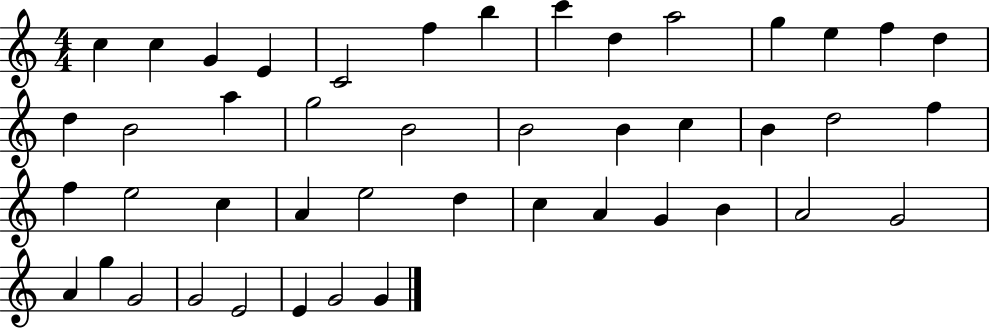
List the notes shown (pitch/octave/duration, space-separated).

C5/q C5/q G4/q E4/q C4/h F5/q B5/q C6/q D5/q A5/h G5/q E5/q F5/q D5/q D5/q B4/h A5/q G5/h B4/h B4/h B4/q C5/q B4/q D5/h F5/q F5/q E5/h C5/q A4/q E5/h D5/q C5/q A4/q G4/q B4/q A4/h G4/h A4/q G5/q G4/h G4/h E4/h E4/q G4/h G4/q